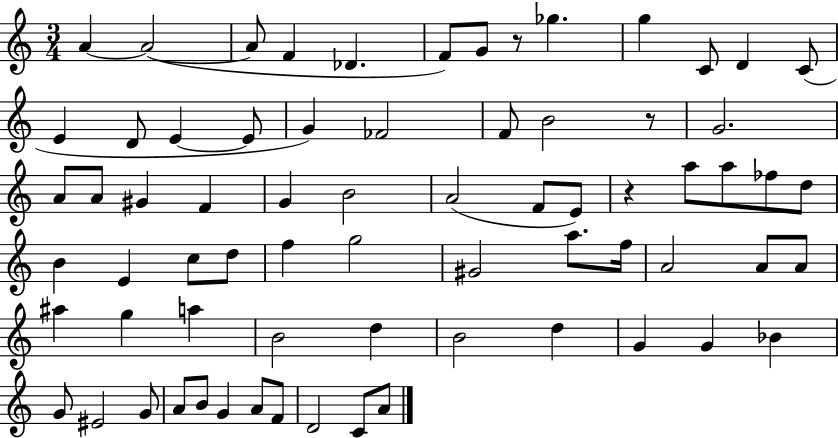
A4/q A4/h A4/e F4/q Db4/q. F4/e G4/e R/e Gb5/q. G5/q C4/e D4/q C4/e E4/q D4/e E4/q E4/e G4/q Fb4/h F4/e B4/h R/e G4/h. A4/e A4/e G#4/q F4/q G4/q B4/h A4/h F4/e E4/e R/q A5/e A5/e Fb5/e D5/e B4/q E4/q C5/e D5/e F5/q G5/h G#4/h A5/e. F5/s A4/h A4/e A4/e A#5/q G5/q A5/q B4/h D5/q B4/h D5/q G4/q G4/q Bb4/q G4/e E#4/h G4/e A4/e B4/e G4/q A4/e F4/e D4/h C4/e A4/e